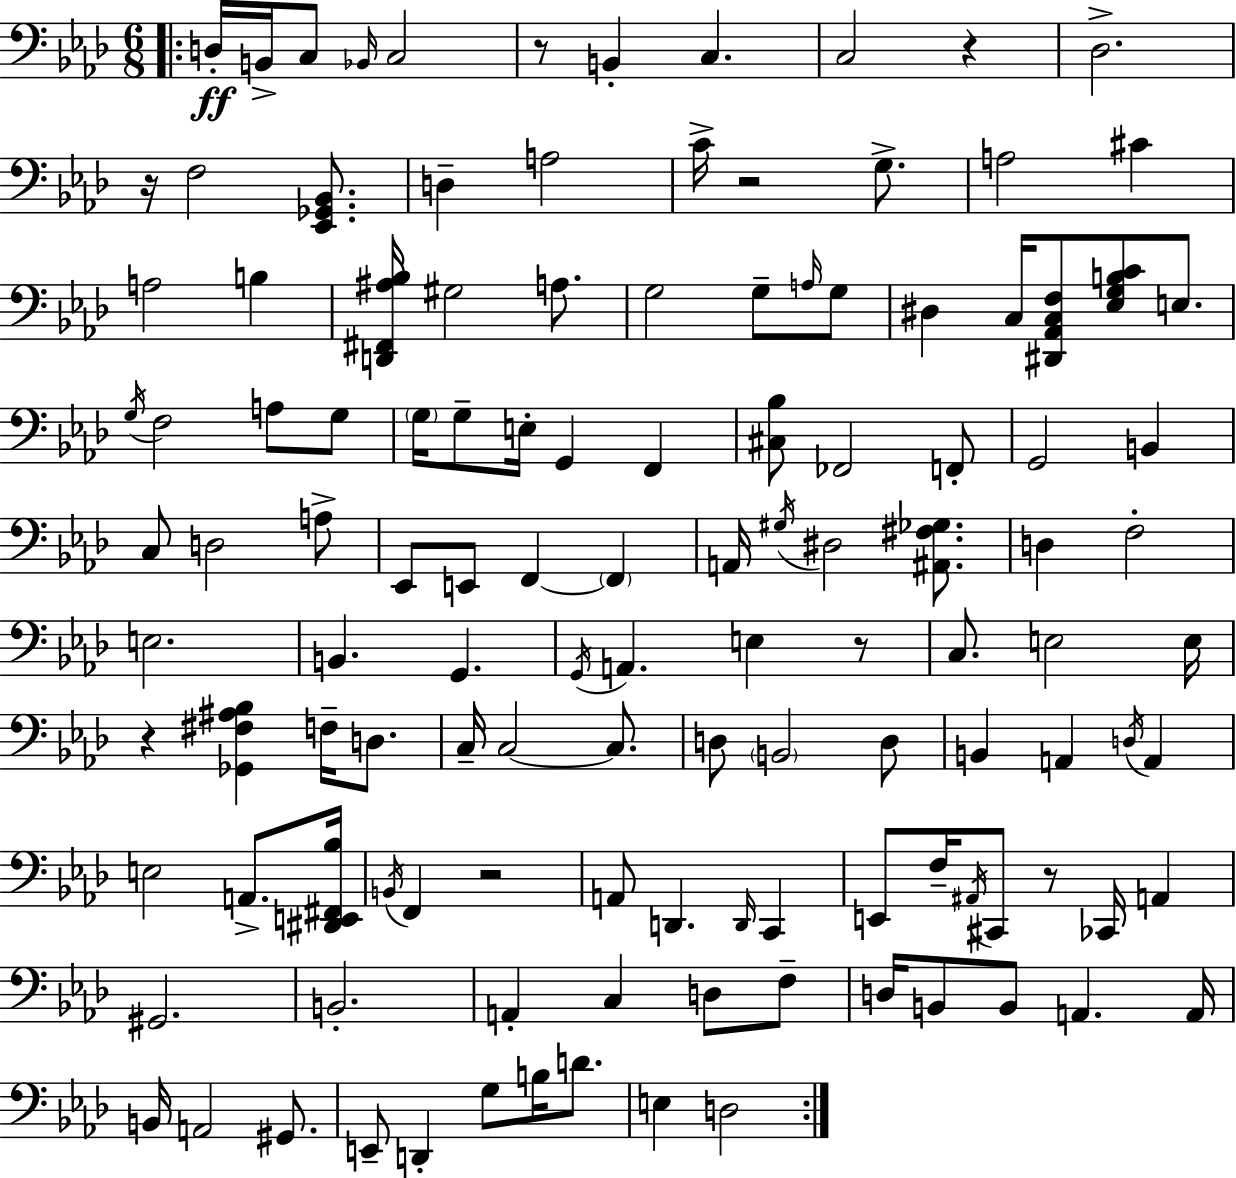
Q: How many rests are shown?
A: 8